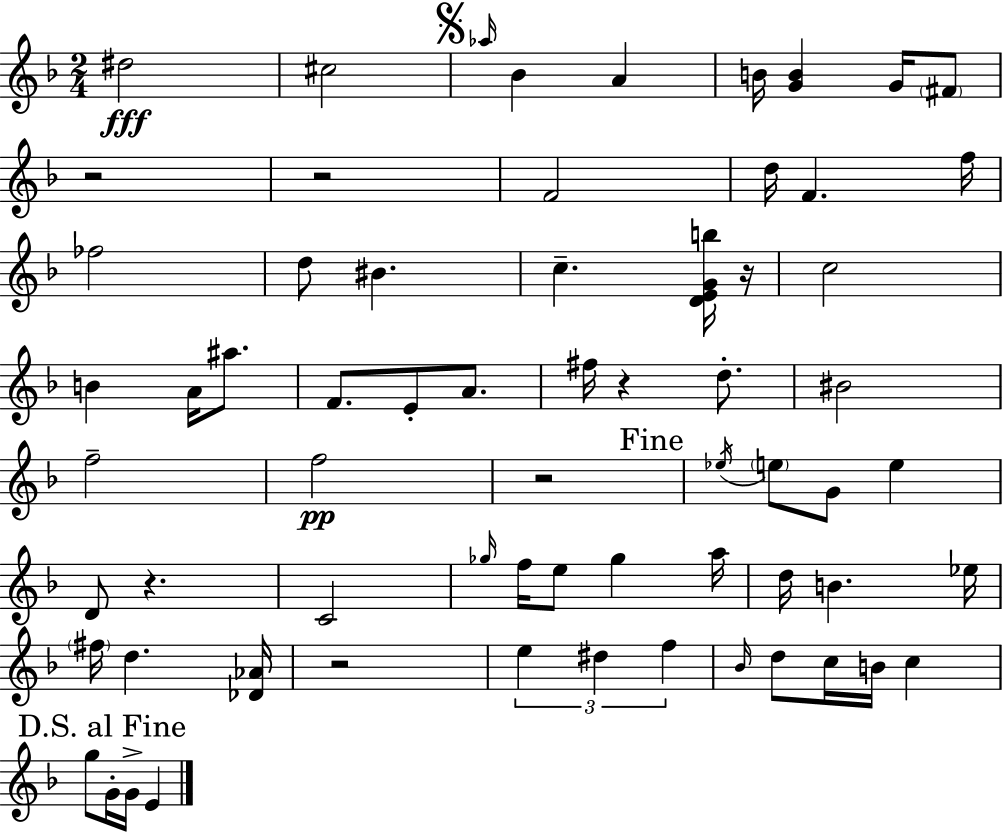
X:1
T:
M:2/4
L:1/8
K:Dm
!fff!^d4 | ^c4 !segno!| {_a/2} B2 =A2 | =B/2 [G=B]2 G/2 ^F |
z4 | z4 | F4 | d/2 F3 f/2 |
_f4 | d ^B3 | !tenuto!c3 [DEG=b]/2 z/2 | c4 |
=B2 A/2 ^a3/2 | F3/2 .E A3/2 | ^f/2 z2 .d3/2 | ^B4 |
!tenuto!f4 | !pp!f4 | z4 "^Fine"| {/_e/2} =e G =e2 |
D z3 | C4 | {_g/2} f/2 e _g2 a/2 | d/2 =B3 _e/2 |
^f/2 d3 [_D_A]/2 | z4 | (3e2 ^d2 f2 | {B/2} d c/2 =B/2 c2 |
g .G/2 !accent!G/2 E2 "^D.S. al Fine"|]